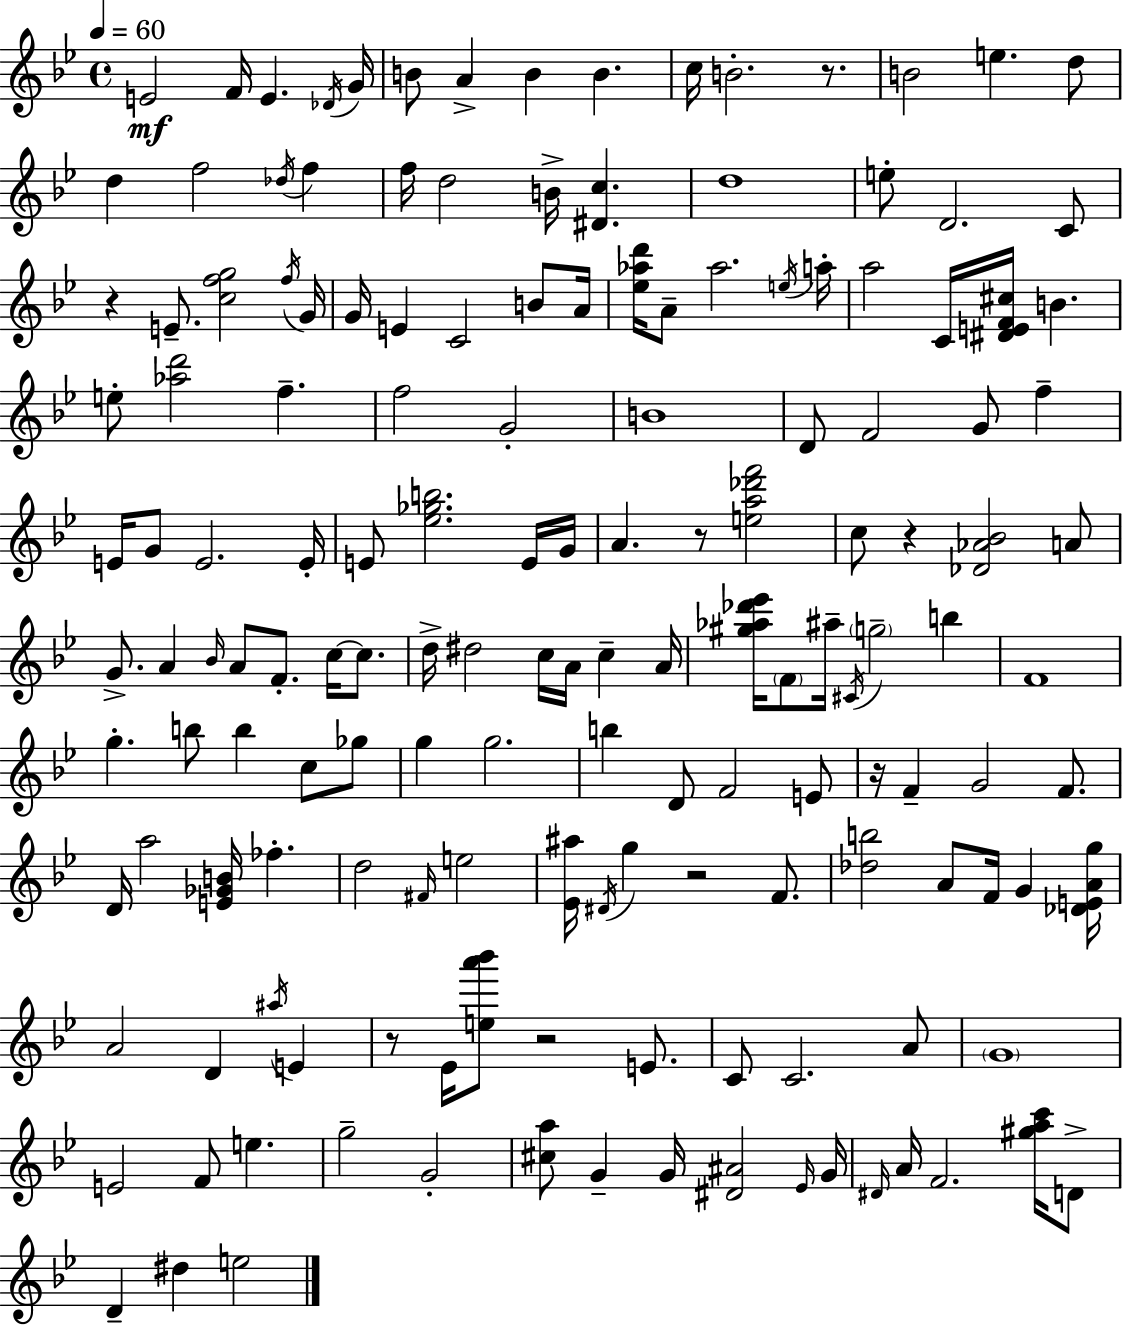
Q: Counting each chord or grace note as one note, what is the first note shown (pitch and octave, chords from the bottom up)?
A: E4